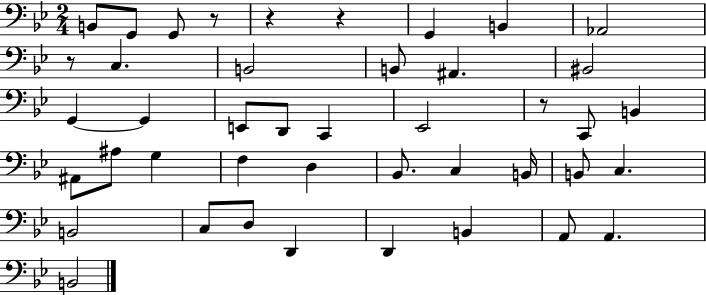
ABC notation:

X:1
T:
M:2/4
L:1/8
K:Bb clef=bass
=B,, G,, G,, z | z2 z2 | G,,2 =B,,2 | _A,,4 |
z C,3 | =B,,4 | =B,, ^A,,3 | ^B,,4 |
G,,2- G,,2 | =E,, D,, C,,2 | E,,4 | z C,, =B,,2 |
^A,, ^A, G,2 | F,2 D,2 | B,,3/2 C,2 =B,,/2 | =B,, C,3 |
=B,,4 | C, D, D,,2 | D,,2 =B,,2 | A,, A,,3 |
=B,,4 |]